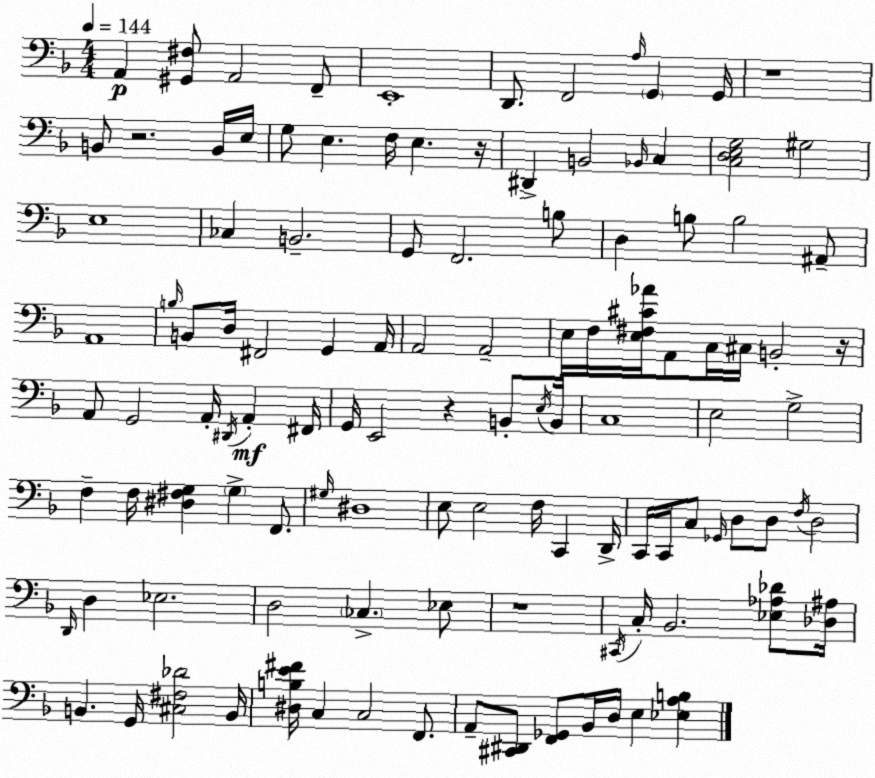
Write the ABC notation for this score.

X:1
T:
M:4/4
L:1/8
Q:1/4=144
K:F clef=bass
!p!A,,2 [^G,,^F,] A,,4 !tenuto!=F,, | .E,,8 | D,,3/2 F,,4 {A,/2} G,,2 G,,/2 | z8 |
=B,, z6 =B,,/2 E,/2 | G, E,3 F,/2 E,3 z/2 | !accent!^D,,2 =B,,4 {_B,,/2} C,2 | [C,D,E,G,]4 ^G,4 |
E,8 | _C,2 !tenuto!=B,,6 | G,, F,,6 =B, | D,2 =B, =B,4 !tenuto!^A,, |
A,,8 | {=B,/2} =B,, D,/2 ^F,,4 G,,2 A,,/2 | A,,4 !tenuto!A,,4 | E,/2 F,/2 [E,^F,^C_A]/2 =A,, =C,/2 ^C,/2 .=B,,4 z/2 |
A,, G,,4 .A,,/2 {/^D,,/2} !mf!.A,,2 ^F,,/2 | G,,/2 E,,4 z2 .=B,, {/E,/2} =B,,/2 | C,8 | E,4 !accent!G,4 |
!tenuto!F,2 F,/2 [^D,^F,G,]2 !accent!G,2 =F,,3/2 | {^G,/2} ^D,8 | E, E,4 F,/2 C,,2 !accent!D,,/2 | C,,/2 C,,/2 C, {_G,,/2} D, D, {/F,/2} D,4 |
{D,,/2} D,2 _E,6 | D,4 !accent!_C,3 _E, | z8 | {/^C,,/2} .=C,/2 B,,6 [_E,_A,_D] [_D,^A,]/2 |
=B,,3 G,,/2 [^C,^F,_D]4 =B,,/2 | [^D,=B,E^F]/2 C,2 C,4 =F,,3/2 | !tenuto!A,, [^C,,^D,,] [F,,_G,,] B,,/2 =D,/2 E,2 [_E,A,=B,]2 |]